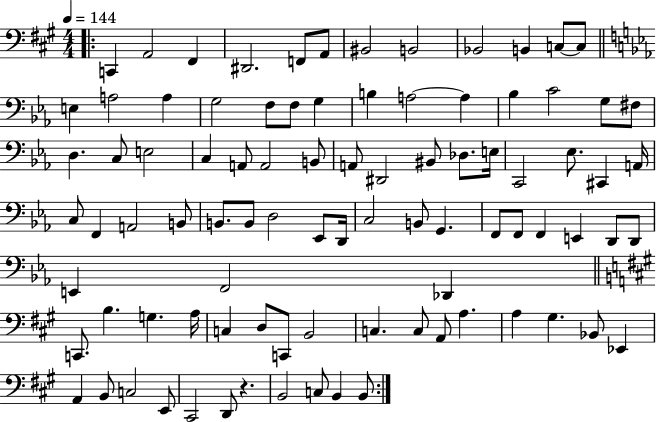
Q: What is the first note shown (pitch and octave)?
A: C2